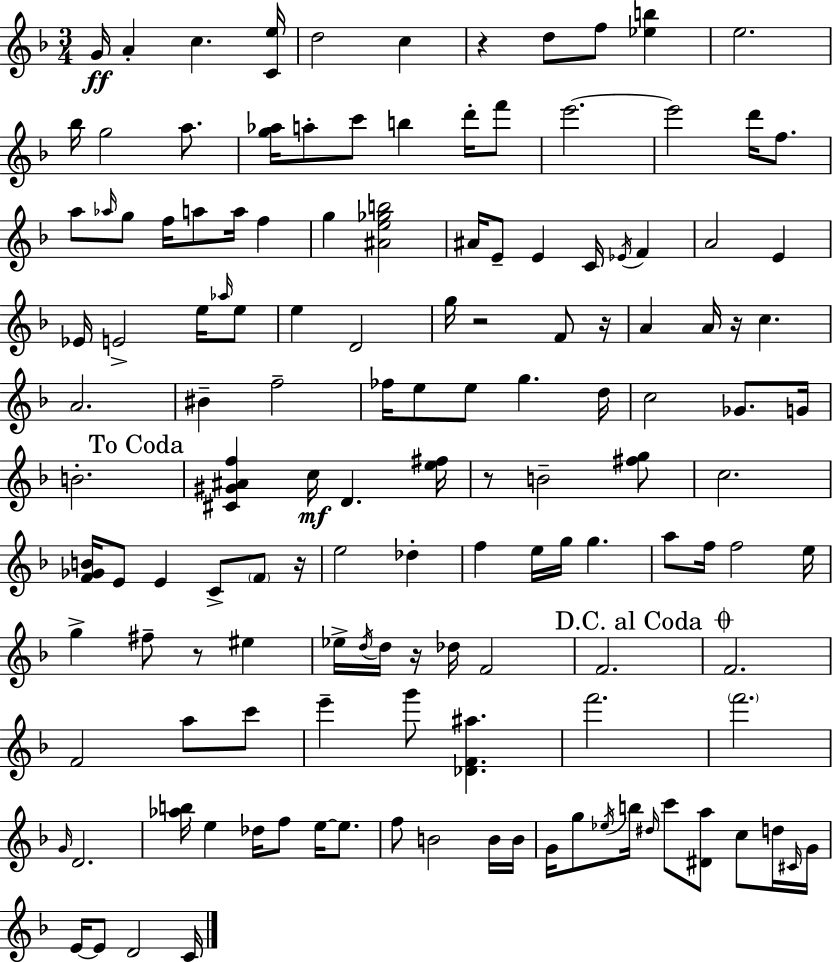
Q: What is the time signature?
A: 3/4